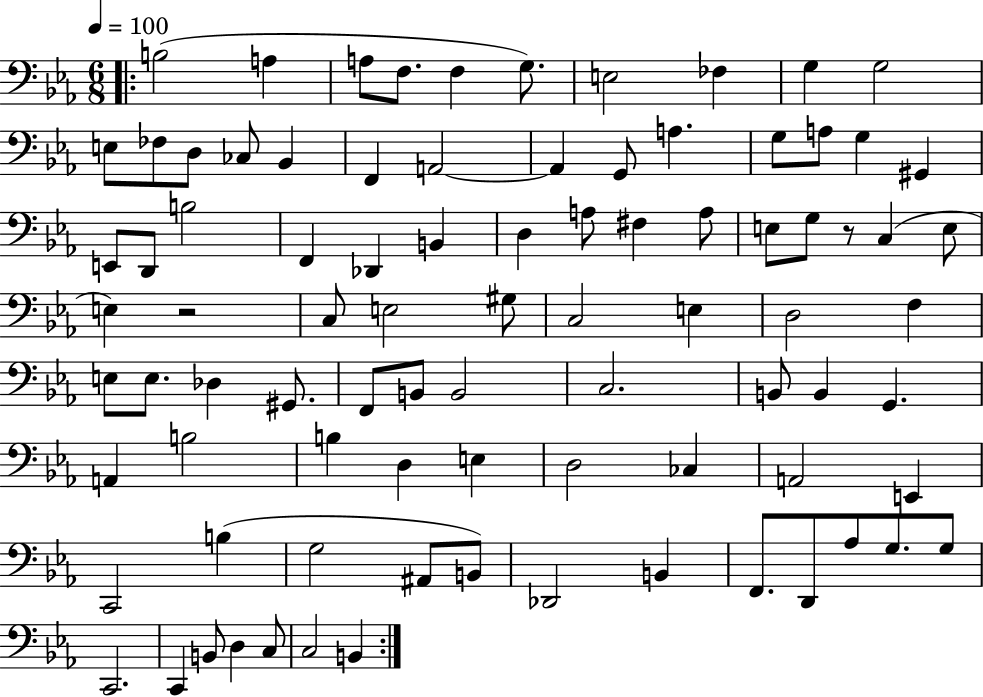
B3/h A3/q A3/e F3/e. F3/q G3/e. E3/h Fb3/q G3/q G3/h E3/e Fb3/e D3/e Cb3/e Bb2/q F2/q A2/h A2/q G2/e A3/q. G3/e A3/e G3/q G#2/q E2/e D2/e B3/h F2/q Db2/q B2/q D3/q A3/e F#3/q A3/e E3/e G3/e R/e C3/q E3/e E3/q R/h C3/e E3/h G#3/e C3/h E3/q D3/h F3/q E3/e E3/e. Db3/q G#2/e. F2/e B2/e B2/h C3/h. B2/e B2/q G2/q. A2/q B3/h B3/q D3/q E3/q D3/h Cb3/q A2/h E2/q C2/h B3/q G3/h A#2/e B2/e Db2/h B2/q F2/e. D2/e Ab3/e G3/e. G3/e C2/h. C2/q B2/e D3/q C3/e C3/h B2/q